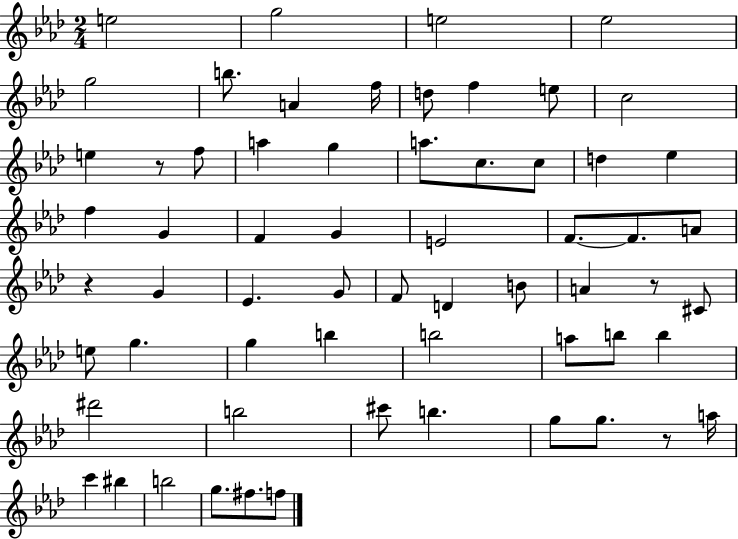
X:1
T:
M:2/4
L:1/8
K:Ab
=e4 | g4 | =e4 | e4 |
g4 | =b3/2 =A2 f/2 | =d f2 =e | c4 |
=e2 z f | =a2 g2 | =a3/2 c3/2 c | =d2 e2 |
f2 G2 | F2 G2 | =E4 | F3/2- F3/2 =A |
z2 G2 | E3 G | F =D2 =B | =A2 z ^C |
=e g3 | g2 =b2 | =b4 | =a =b =b2 |
^d'4 | =b4 | ^c' =b3 | g g3/2 z =a/2 |
c'2 ^b2 | =b4 | g3/2 ^f3/2 =f |]